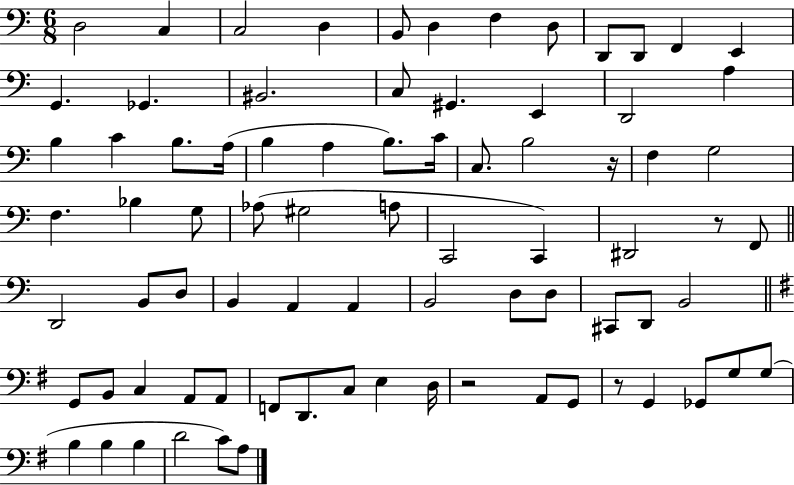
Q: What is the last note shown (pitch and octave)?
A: A3